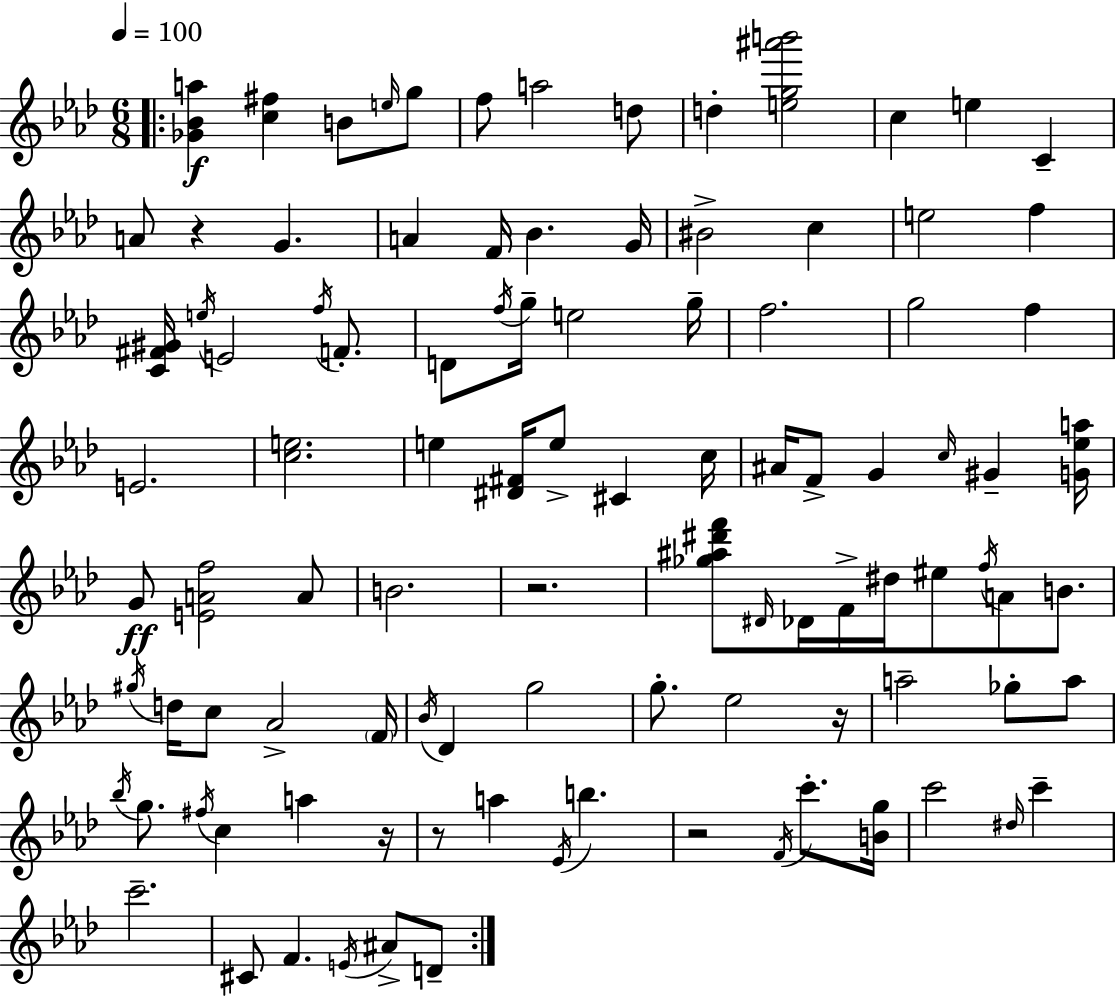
{
  \clef treble
  \numericTimeSignature
  \time 6/8
  \key f \minor
  \tempo 4 = 100
  \repeat volta 2 { \bar ".|:" <ges' bes' a''>4\f <c'' fis''>4 b'8 \grace { e''16 } g''8 | f''8 a''2 d''8 | d''4-. <e'' g'' ais''' b'''>2 | c''4 e''4 c'4-- | \break a'8 r4 g'4. | a'4 f'16 bes'4. g'16 | bis'2-> c''4 | e''2 f''4 | \break <c' fis' gis'>16 \acciaccatura { e''16 } e'2 \acciaccatura { f''16 } f'8.-. | d'8 \acciaccatura { f''16 } g''16-- e''2 g''16-- | f''2. | g''2 f''4 | \break e'2. | <c'' e''>2. | e''4 <dis' fis'>16 e''8-> cis'4 c''16 | ais'16 f'8-> g'4 \grace { c''16 } gis'4-- <g' ees'' a''>16 | \break g'8\ff <e' a' f''>2 a'8 | b'2. | r2. | <ges'' ais'' dis''' f'''>8 \grace { dis'16 } des'16 f'16-> dis''16 eis''8 \acciaccatura { f''16 } a'8 b'8. | \break \acciaccatura { gis''16 } d''16 c''8 aes'2-> \parenthesize f'16 | \acciaccatura { bes'16 } des'4 g''2 | g''8.-. ees''2 r16 | a''2-- ges''8-. a''8 | \break \acciaccatura { bes''16 } g''8. \acciaccatura { fis''16 } c''4 a''4 r16 | r8 a''4 \acciaccatura { ees'16 } b''4. | r2 \acciaccatura { f'16 } c'''8.-. <b' g''>16 | c'''2 \grace { dis''16 } c'''4-- | \break c'''2.-- | cis'8 f'4. \acciaccatura { e'16 } ais'8-> d'8-- | }
}